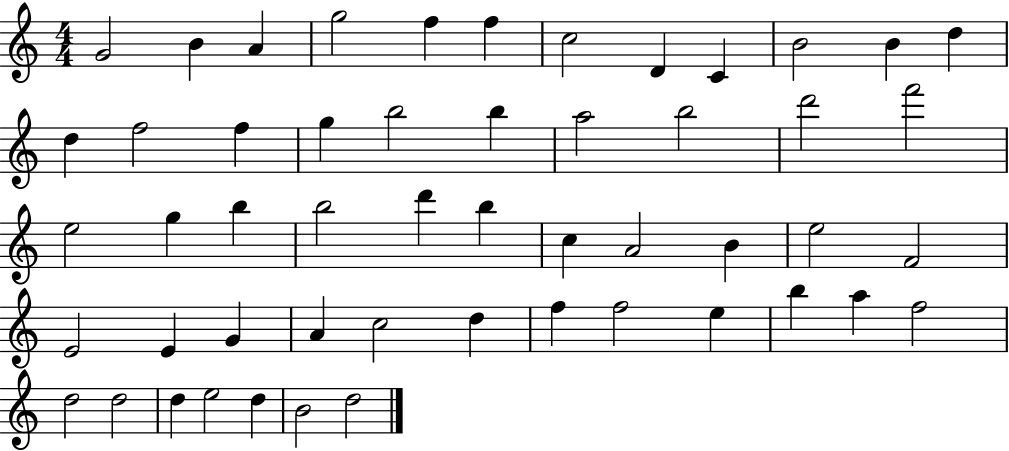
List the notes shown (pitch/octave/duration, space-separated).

G4/h B4/q A4/q G5/h F5/q F5/q C5/h D4/q C4/q B4/h B4/q D5/q D5/q F5/h F5/q G5/q B5/h B5/q A5/h B5/h D6/h F6/h E5/h G5/q B5/q B5/h D6/q B5/q C5/q A4/h B4/q E5/h F4/h E4/h E4/q G4/q A4/q C5/h D5/q F5/q F5/h E5/q B5/q A5/q F5/h D5/h D5/h D5/q E5/h D5/q B4/h D5/h